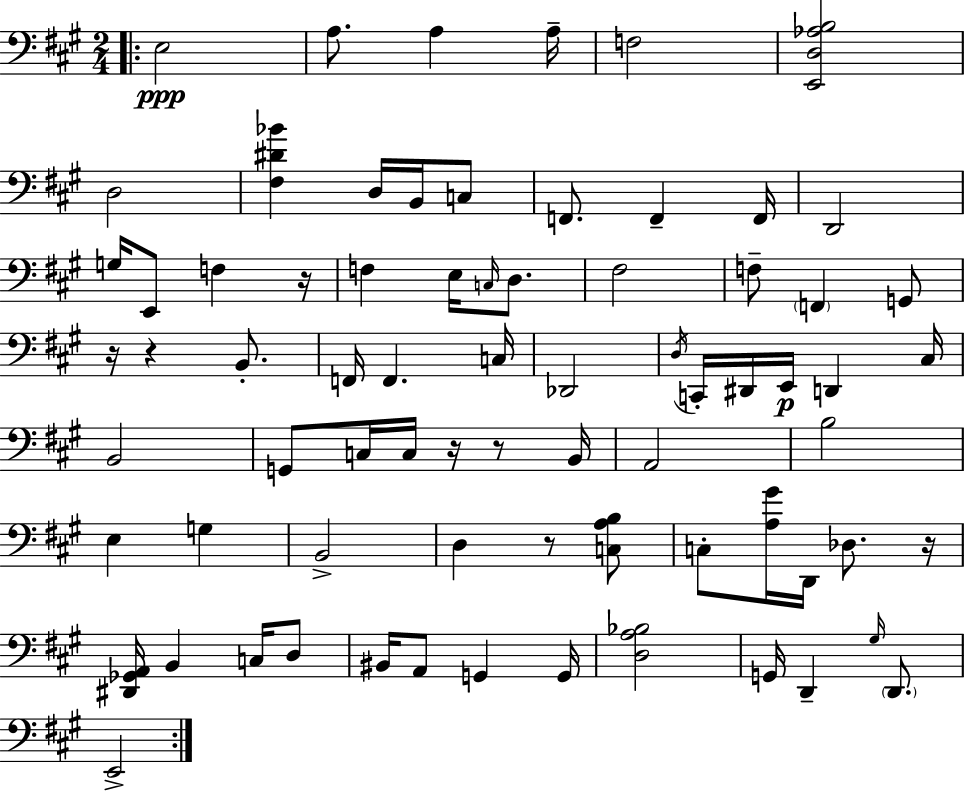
{
  \clef bass
  \numericTimeSignature
  \time 2/4
  \key a \major
  \repeat volta 2 { \bar ".|:" e2\ppp | a8. a4 a16-- | f2 | <e, d aes b>2 | \break d2 | <fis dis' bes'>4 d16 b,16 c8 | f,8. f,4-- f,16 | d,2 | \break g16 e,8 f4 r16 | f4 e16 \grace { c16 } d8. | fis2 | f8-- \parenthesize f,4 g,8 | \break r16 r4 b,8.-. | f,16 f,4. c16 | des,2 | \acciaccatura { d16 } c,16-. dis,16 e,16\p d,4 cis16 | \break b,2 | g,8 c16 c16 r16 r8 b,16 | a,2 | b2 | \break e4 g4 | b,2-> | d4 r8 <c a b>8 | c8-. <a gis'>16 d,16 des8. r16 | \break <dis, ges, a,>16 b,4 c16 d8 | bis,16 a,8 g,4 g,16 | <d a bes>2 | g,16 d,4-- \grace { gis16 } \parenthesize d,8. | \break e,2-> | }
}